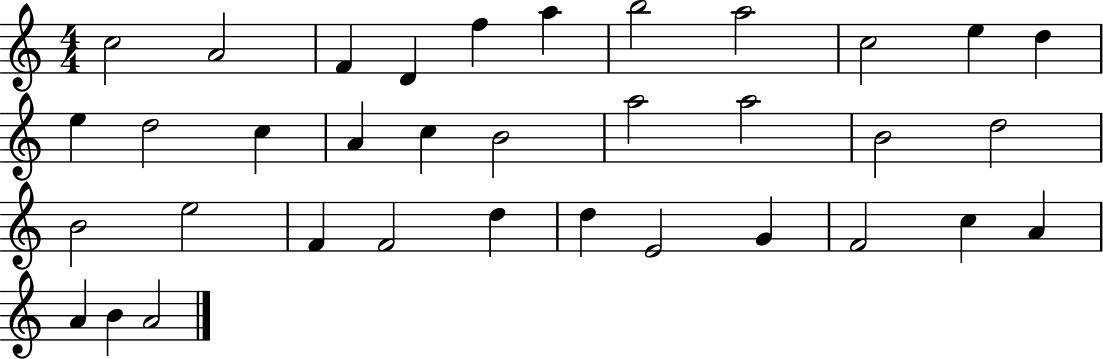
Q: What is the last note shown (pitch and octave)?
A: A4